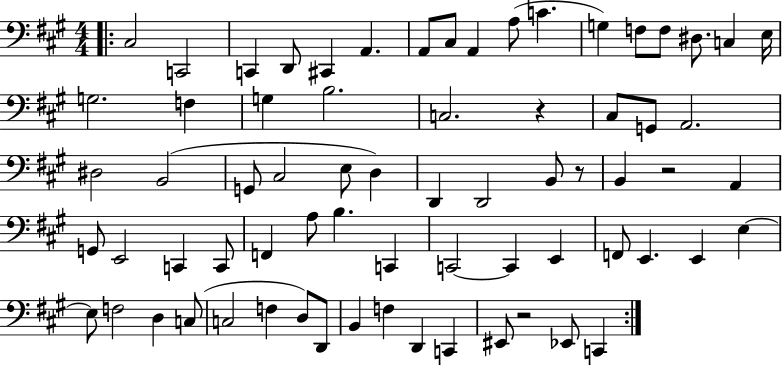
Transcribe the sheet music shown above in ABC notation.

X:1
T:
M:4/4
L:1/8
K:A clef=bass
|: C,4 =C,,4 | =C,,2 D,, ^C,,2 A,,3 | A,, C, A,,2 (A, =C3 | =G,2) =F, =F, ^D,3/2 =C,2 E,/2 |
=G,6 =F,2 | =G,2 B,6 | =C,6 z2 | C, =G,, A,,6 |
^D,4 (B,,4 | =G,, C,4 E, D,2) | D,,2 D,,4 B,, z | B,,2 z4 A,,2 |
=G,, E,,4 =C,,2 =C,, | =F,,2 A, B,3 =C,,2 | =C,,4- =C,,2 E,,2 | =F,, E,,3 E,,2 E,2- |
E, =F,4 D,2 (=C, | =C,4 =F,2 D,) D,, | B,,2 =F,2 D,,2 =C,,2 | ^E,, z4 _E,, =C,,2 :|